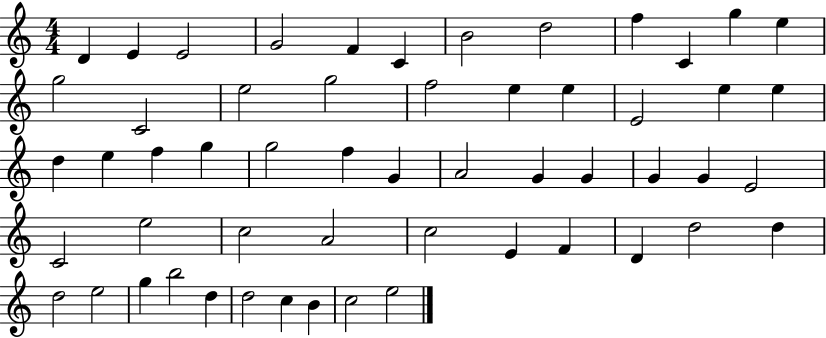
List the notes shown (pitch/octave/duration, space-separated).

D4/q E4/q E4/h G4/h F4/q C4/q B4/h D5/h F5/q C4/q G5/q E5/q G5/h C4/h E5/h G5/h F5/h E5/q E5/q E4/h E5/q E5/q D5/q E5/q F5/q G5/q G5/h F5/q G4/q A4/h G4/q G4/q G4/q G4/q E4/h C4/h E5/h C5/h A4/h C5/h E4/q F4/q D4/q D5/h D5/q D5/h E5/h G5/q B5/h D5/q D5/h C5/q B4/q C5/h E5/h